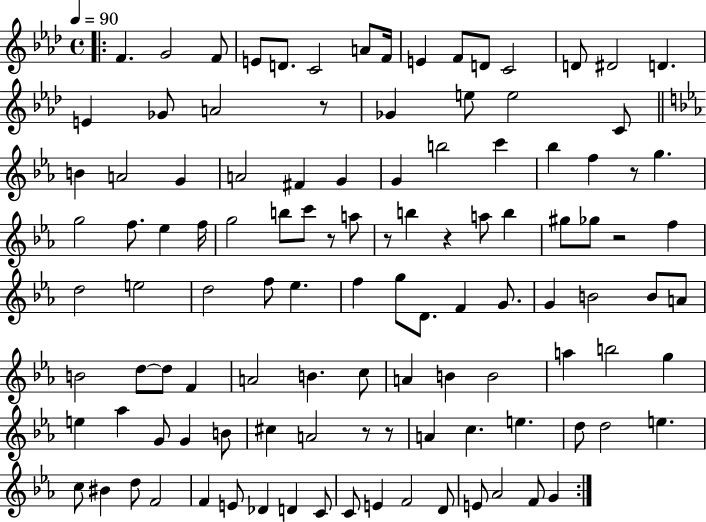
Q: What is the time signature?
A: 4/4